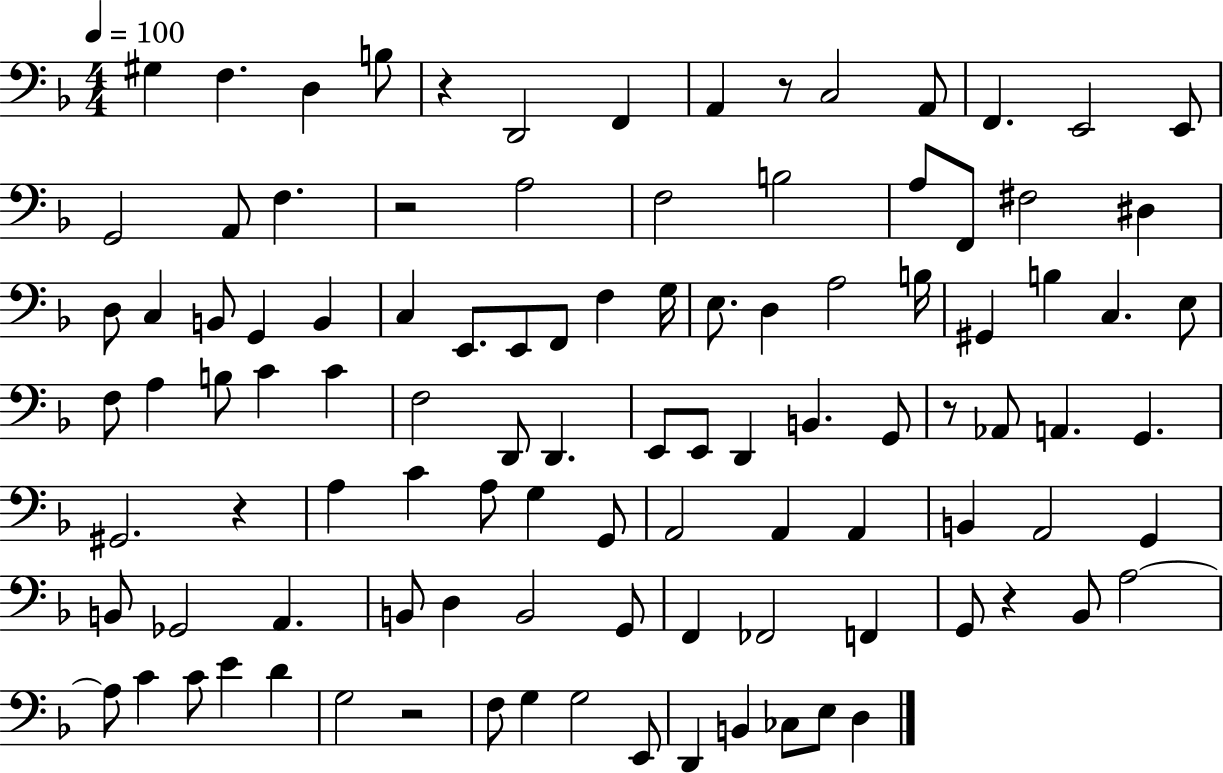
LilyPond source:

{
  \clef bass
  \numericTimeSignature
  \time 4/4
  \key f \major
  \tempo 4 = 100
  gis4 f4. d4 b8 | r4 d,2 f,4 | a,4 r8 c2 a,8 | f,4. e,2 e,8 | \break g,2 a,8 f4. | r2 a2 | f2 b2 | a8 f,8 fis2 dis4 | \break d8 c4 b,8 g,4 b,4 | c4 e,8. e,8 f,8 f4 g16 | e8. d4 a2 b16 | gis,4 b4 c4. e8 | \break f8 a4 b8 c'4 c'4 | f2 d,8 d,4. | e,8 e,8 d,4 b,4. g,8 | r8 aes,8 a,4. g,4. | \break gis,2. r4 | a4 c'4 a8 g4 g,8 | a,2 a,4 a,4 | b,4 a,2 g,4 | \break b,8 ges,2 a,4. | b,8 d4 b,2 g,8 | f,4 fes,2 f,4 | g,8 r4 bes,8 a2~ | \break a8 c'4 c'8 e'4 d'4 | g2 r2 | f8 g4 g2 e,8 | d,4 b,4 ces8 e8 d4 | \break \bar "|."
}